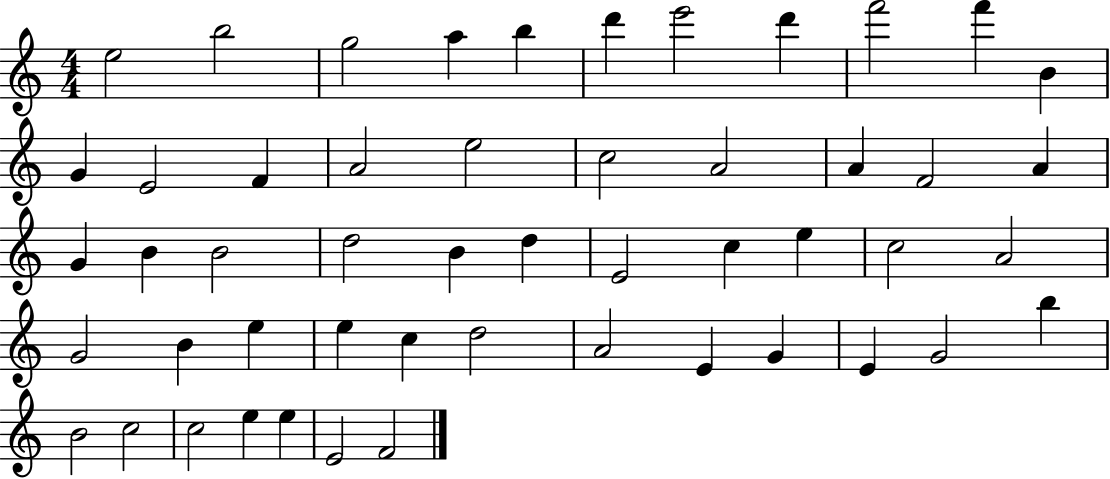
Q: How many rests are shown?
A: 0